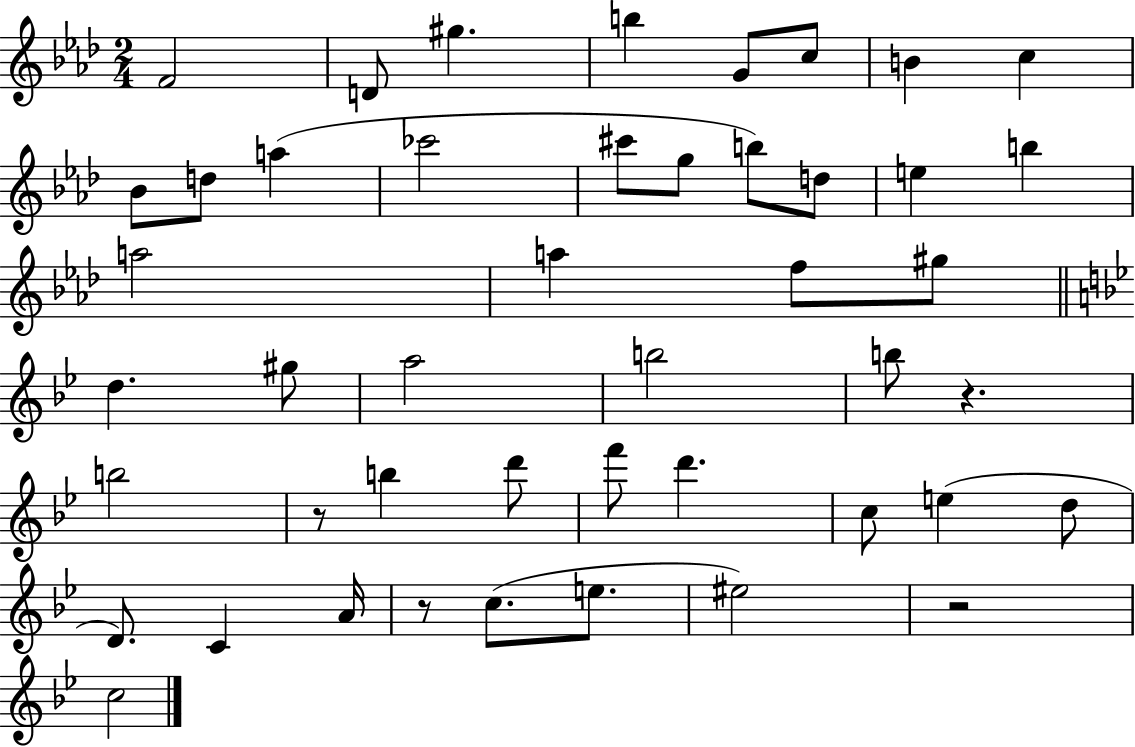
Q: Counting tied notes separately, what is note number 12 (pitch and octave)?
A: Cb6